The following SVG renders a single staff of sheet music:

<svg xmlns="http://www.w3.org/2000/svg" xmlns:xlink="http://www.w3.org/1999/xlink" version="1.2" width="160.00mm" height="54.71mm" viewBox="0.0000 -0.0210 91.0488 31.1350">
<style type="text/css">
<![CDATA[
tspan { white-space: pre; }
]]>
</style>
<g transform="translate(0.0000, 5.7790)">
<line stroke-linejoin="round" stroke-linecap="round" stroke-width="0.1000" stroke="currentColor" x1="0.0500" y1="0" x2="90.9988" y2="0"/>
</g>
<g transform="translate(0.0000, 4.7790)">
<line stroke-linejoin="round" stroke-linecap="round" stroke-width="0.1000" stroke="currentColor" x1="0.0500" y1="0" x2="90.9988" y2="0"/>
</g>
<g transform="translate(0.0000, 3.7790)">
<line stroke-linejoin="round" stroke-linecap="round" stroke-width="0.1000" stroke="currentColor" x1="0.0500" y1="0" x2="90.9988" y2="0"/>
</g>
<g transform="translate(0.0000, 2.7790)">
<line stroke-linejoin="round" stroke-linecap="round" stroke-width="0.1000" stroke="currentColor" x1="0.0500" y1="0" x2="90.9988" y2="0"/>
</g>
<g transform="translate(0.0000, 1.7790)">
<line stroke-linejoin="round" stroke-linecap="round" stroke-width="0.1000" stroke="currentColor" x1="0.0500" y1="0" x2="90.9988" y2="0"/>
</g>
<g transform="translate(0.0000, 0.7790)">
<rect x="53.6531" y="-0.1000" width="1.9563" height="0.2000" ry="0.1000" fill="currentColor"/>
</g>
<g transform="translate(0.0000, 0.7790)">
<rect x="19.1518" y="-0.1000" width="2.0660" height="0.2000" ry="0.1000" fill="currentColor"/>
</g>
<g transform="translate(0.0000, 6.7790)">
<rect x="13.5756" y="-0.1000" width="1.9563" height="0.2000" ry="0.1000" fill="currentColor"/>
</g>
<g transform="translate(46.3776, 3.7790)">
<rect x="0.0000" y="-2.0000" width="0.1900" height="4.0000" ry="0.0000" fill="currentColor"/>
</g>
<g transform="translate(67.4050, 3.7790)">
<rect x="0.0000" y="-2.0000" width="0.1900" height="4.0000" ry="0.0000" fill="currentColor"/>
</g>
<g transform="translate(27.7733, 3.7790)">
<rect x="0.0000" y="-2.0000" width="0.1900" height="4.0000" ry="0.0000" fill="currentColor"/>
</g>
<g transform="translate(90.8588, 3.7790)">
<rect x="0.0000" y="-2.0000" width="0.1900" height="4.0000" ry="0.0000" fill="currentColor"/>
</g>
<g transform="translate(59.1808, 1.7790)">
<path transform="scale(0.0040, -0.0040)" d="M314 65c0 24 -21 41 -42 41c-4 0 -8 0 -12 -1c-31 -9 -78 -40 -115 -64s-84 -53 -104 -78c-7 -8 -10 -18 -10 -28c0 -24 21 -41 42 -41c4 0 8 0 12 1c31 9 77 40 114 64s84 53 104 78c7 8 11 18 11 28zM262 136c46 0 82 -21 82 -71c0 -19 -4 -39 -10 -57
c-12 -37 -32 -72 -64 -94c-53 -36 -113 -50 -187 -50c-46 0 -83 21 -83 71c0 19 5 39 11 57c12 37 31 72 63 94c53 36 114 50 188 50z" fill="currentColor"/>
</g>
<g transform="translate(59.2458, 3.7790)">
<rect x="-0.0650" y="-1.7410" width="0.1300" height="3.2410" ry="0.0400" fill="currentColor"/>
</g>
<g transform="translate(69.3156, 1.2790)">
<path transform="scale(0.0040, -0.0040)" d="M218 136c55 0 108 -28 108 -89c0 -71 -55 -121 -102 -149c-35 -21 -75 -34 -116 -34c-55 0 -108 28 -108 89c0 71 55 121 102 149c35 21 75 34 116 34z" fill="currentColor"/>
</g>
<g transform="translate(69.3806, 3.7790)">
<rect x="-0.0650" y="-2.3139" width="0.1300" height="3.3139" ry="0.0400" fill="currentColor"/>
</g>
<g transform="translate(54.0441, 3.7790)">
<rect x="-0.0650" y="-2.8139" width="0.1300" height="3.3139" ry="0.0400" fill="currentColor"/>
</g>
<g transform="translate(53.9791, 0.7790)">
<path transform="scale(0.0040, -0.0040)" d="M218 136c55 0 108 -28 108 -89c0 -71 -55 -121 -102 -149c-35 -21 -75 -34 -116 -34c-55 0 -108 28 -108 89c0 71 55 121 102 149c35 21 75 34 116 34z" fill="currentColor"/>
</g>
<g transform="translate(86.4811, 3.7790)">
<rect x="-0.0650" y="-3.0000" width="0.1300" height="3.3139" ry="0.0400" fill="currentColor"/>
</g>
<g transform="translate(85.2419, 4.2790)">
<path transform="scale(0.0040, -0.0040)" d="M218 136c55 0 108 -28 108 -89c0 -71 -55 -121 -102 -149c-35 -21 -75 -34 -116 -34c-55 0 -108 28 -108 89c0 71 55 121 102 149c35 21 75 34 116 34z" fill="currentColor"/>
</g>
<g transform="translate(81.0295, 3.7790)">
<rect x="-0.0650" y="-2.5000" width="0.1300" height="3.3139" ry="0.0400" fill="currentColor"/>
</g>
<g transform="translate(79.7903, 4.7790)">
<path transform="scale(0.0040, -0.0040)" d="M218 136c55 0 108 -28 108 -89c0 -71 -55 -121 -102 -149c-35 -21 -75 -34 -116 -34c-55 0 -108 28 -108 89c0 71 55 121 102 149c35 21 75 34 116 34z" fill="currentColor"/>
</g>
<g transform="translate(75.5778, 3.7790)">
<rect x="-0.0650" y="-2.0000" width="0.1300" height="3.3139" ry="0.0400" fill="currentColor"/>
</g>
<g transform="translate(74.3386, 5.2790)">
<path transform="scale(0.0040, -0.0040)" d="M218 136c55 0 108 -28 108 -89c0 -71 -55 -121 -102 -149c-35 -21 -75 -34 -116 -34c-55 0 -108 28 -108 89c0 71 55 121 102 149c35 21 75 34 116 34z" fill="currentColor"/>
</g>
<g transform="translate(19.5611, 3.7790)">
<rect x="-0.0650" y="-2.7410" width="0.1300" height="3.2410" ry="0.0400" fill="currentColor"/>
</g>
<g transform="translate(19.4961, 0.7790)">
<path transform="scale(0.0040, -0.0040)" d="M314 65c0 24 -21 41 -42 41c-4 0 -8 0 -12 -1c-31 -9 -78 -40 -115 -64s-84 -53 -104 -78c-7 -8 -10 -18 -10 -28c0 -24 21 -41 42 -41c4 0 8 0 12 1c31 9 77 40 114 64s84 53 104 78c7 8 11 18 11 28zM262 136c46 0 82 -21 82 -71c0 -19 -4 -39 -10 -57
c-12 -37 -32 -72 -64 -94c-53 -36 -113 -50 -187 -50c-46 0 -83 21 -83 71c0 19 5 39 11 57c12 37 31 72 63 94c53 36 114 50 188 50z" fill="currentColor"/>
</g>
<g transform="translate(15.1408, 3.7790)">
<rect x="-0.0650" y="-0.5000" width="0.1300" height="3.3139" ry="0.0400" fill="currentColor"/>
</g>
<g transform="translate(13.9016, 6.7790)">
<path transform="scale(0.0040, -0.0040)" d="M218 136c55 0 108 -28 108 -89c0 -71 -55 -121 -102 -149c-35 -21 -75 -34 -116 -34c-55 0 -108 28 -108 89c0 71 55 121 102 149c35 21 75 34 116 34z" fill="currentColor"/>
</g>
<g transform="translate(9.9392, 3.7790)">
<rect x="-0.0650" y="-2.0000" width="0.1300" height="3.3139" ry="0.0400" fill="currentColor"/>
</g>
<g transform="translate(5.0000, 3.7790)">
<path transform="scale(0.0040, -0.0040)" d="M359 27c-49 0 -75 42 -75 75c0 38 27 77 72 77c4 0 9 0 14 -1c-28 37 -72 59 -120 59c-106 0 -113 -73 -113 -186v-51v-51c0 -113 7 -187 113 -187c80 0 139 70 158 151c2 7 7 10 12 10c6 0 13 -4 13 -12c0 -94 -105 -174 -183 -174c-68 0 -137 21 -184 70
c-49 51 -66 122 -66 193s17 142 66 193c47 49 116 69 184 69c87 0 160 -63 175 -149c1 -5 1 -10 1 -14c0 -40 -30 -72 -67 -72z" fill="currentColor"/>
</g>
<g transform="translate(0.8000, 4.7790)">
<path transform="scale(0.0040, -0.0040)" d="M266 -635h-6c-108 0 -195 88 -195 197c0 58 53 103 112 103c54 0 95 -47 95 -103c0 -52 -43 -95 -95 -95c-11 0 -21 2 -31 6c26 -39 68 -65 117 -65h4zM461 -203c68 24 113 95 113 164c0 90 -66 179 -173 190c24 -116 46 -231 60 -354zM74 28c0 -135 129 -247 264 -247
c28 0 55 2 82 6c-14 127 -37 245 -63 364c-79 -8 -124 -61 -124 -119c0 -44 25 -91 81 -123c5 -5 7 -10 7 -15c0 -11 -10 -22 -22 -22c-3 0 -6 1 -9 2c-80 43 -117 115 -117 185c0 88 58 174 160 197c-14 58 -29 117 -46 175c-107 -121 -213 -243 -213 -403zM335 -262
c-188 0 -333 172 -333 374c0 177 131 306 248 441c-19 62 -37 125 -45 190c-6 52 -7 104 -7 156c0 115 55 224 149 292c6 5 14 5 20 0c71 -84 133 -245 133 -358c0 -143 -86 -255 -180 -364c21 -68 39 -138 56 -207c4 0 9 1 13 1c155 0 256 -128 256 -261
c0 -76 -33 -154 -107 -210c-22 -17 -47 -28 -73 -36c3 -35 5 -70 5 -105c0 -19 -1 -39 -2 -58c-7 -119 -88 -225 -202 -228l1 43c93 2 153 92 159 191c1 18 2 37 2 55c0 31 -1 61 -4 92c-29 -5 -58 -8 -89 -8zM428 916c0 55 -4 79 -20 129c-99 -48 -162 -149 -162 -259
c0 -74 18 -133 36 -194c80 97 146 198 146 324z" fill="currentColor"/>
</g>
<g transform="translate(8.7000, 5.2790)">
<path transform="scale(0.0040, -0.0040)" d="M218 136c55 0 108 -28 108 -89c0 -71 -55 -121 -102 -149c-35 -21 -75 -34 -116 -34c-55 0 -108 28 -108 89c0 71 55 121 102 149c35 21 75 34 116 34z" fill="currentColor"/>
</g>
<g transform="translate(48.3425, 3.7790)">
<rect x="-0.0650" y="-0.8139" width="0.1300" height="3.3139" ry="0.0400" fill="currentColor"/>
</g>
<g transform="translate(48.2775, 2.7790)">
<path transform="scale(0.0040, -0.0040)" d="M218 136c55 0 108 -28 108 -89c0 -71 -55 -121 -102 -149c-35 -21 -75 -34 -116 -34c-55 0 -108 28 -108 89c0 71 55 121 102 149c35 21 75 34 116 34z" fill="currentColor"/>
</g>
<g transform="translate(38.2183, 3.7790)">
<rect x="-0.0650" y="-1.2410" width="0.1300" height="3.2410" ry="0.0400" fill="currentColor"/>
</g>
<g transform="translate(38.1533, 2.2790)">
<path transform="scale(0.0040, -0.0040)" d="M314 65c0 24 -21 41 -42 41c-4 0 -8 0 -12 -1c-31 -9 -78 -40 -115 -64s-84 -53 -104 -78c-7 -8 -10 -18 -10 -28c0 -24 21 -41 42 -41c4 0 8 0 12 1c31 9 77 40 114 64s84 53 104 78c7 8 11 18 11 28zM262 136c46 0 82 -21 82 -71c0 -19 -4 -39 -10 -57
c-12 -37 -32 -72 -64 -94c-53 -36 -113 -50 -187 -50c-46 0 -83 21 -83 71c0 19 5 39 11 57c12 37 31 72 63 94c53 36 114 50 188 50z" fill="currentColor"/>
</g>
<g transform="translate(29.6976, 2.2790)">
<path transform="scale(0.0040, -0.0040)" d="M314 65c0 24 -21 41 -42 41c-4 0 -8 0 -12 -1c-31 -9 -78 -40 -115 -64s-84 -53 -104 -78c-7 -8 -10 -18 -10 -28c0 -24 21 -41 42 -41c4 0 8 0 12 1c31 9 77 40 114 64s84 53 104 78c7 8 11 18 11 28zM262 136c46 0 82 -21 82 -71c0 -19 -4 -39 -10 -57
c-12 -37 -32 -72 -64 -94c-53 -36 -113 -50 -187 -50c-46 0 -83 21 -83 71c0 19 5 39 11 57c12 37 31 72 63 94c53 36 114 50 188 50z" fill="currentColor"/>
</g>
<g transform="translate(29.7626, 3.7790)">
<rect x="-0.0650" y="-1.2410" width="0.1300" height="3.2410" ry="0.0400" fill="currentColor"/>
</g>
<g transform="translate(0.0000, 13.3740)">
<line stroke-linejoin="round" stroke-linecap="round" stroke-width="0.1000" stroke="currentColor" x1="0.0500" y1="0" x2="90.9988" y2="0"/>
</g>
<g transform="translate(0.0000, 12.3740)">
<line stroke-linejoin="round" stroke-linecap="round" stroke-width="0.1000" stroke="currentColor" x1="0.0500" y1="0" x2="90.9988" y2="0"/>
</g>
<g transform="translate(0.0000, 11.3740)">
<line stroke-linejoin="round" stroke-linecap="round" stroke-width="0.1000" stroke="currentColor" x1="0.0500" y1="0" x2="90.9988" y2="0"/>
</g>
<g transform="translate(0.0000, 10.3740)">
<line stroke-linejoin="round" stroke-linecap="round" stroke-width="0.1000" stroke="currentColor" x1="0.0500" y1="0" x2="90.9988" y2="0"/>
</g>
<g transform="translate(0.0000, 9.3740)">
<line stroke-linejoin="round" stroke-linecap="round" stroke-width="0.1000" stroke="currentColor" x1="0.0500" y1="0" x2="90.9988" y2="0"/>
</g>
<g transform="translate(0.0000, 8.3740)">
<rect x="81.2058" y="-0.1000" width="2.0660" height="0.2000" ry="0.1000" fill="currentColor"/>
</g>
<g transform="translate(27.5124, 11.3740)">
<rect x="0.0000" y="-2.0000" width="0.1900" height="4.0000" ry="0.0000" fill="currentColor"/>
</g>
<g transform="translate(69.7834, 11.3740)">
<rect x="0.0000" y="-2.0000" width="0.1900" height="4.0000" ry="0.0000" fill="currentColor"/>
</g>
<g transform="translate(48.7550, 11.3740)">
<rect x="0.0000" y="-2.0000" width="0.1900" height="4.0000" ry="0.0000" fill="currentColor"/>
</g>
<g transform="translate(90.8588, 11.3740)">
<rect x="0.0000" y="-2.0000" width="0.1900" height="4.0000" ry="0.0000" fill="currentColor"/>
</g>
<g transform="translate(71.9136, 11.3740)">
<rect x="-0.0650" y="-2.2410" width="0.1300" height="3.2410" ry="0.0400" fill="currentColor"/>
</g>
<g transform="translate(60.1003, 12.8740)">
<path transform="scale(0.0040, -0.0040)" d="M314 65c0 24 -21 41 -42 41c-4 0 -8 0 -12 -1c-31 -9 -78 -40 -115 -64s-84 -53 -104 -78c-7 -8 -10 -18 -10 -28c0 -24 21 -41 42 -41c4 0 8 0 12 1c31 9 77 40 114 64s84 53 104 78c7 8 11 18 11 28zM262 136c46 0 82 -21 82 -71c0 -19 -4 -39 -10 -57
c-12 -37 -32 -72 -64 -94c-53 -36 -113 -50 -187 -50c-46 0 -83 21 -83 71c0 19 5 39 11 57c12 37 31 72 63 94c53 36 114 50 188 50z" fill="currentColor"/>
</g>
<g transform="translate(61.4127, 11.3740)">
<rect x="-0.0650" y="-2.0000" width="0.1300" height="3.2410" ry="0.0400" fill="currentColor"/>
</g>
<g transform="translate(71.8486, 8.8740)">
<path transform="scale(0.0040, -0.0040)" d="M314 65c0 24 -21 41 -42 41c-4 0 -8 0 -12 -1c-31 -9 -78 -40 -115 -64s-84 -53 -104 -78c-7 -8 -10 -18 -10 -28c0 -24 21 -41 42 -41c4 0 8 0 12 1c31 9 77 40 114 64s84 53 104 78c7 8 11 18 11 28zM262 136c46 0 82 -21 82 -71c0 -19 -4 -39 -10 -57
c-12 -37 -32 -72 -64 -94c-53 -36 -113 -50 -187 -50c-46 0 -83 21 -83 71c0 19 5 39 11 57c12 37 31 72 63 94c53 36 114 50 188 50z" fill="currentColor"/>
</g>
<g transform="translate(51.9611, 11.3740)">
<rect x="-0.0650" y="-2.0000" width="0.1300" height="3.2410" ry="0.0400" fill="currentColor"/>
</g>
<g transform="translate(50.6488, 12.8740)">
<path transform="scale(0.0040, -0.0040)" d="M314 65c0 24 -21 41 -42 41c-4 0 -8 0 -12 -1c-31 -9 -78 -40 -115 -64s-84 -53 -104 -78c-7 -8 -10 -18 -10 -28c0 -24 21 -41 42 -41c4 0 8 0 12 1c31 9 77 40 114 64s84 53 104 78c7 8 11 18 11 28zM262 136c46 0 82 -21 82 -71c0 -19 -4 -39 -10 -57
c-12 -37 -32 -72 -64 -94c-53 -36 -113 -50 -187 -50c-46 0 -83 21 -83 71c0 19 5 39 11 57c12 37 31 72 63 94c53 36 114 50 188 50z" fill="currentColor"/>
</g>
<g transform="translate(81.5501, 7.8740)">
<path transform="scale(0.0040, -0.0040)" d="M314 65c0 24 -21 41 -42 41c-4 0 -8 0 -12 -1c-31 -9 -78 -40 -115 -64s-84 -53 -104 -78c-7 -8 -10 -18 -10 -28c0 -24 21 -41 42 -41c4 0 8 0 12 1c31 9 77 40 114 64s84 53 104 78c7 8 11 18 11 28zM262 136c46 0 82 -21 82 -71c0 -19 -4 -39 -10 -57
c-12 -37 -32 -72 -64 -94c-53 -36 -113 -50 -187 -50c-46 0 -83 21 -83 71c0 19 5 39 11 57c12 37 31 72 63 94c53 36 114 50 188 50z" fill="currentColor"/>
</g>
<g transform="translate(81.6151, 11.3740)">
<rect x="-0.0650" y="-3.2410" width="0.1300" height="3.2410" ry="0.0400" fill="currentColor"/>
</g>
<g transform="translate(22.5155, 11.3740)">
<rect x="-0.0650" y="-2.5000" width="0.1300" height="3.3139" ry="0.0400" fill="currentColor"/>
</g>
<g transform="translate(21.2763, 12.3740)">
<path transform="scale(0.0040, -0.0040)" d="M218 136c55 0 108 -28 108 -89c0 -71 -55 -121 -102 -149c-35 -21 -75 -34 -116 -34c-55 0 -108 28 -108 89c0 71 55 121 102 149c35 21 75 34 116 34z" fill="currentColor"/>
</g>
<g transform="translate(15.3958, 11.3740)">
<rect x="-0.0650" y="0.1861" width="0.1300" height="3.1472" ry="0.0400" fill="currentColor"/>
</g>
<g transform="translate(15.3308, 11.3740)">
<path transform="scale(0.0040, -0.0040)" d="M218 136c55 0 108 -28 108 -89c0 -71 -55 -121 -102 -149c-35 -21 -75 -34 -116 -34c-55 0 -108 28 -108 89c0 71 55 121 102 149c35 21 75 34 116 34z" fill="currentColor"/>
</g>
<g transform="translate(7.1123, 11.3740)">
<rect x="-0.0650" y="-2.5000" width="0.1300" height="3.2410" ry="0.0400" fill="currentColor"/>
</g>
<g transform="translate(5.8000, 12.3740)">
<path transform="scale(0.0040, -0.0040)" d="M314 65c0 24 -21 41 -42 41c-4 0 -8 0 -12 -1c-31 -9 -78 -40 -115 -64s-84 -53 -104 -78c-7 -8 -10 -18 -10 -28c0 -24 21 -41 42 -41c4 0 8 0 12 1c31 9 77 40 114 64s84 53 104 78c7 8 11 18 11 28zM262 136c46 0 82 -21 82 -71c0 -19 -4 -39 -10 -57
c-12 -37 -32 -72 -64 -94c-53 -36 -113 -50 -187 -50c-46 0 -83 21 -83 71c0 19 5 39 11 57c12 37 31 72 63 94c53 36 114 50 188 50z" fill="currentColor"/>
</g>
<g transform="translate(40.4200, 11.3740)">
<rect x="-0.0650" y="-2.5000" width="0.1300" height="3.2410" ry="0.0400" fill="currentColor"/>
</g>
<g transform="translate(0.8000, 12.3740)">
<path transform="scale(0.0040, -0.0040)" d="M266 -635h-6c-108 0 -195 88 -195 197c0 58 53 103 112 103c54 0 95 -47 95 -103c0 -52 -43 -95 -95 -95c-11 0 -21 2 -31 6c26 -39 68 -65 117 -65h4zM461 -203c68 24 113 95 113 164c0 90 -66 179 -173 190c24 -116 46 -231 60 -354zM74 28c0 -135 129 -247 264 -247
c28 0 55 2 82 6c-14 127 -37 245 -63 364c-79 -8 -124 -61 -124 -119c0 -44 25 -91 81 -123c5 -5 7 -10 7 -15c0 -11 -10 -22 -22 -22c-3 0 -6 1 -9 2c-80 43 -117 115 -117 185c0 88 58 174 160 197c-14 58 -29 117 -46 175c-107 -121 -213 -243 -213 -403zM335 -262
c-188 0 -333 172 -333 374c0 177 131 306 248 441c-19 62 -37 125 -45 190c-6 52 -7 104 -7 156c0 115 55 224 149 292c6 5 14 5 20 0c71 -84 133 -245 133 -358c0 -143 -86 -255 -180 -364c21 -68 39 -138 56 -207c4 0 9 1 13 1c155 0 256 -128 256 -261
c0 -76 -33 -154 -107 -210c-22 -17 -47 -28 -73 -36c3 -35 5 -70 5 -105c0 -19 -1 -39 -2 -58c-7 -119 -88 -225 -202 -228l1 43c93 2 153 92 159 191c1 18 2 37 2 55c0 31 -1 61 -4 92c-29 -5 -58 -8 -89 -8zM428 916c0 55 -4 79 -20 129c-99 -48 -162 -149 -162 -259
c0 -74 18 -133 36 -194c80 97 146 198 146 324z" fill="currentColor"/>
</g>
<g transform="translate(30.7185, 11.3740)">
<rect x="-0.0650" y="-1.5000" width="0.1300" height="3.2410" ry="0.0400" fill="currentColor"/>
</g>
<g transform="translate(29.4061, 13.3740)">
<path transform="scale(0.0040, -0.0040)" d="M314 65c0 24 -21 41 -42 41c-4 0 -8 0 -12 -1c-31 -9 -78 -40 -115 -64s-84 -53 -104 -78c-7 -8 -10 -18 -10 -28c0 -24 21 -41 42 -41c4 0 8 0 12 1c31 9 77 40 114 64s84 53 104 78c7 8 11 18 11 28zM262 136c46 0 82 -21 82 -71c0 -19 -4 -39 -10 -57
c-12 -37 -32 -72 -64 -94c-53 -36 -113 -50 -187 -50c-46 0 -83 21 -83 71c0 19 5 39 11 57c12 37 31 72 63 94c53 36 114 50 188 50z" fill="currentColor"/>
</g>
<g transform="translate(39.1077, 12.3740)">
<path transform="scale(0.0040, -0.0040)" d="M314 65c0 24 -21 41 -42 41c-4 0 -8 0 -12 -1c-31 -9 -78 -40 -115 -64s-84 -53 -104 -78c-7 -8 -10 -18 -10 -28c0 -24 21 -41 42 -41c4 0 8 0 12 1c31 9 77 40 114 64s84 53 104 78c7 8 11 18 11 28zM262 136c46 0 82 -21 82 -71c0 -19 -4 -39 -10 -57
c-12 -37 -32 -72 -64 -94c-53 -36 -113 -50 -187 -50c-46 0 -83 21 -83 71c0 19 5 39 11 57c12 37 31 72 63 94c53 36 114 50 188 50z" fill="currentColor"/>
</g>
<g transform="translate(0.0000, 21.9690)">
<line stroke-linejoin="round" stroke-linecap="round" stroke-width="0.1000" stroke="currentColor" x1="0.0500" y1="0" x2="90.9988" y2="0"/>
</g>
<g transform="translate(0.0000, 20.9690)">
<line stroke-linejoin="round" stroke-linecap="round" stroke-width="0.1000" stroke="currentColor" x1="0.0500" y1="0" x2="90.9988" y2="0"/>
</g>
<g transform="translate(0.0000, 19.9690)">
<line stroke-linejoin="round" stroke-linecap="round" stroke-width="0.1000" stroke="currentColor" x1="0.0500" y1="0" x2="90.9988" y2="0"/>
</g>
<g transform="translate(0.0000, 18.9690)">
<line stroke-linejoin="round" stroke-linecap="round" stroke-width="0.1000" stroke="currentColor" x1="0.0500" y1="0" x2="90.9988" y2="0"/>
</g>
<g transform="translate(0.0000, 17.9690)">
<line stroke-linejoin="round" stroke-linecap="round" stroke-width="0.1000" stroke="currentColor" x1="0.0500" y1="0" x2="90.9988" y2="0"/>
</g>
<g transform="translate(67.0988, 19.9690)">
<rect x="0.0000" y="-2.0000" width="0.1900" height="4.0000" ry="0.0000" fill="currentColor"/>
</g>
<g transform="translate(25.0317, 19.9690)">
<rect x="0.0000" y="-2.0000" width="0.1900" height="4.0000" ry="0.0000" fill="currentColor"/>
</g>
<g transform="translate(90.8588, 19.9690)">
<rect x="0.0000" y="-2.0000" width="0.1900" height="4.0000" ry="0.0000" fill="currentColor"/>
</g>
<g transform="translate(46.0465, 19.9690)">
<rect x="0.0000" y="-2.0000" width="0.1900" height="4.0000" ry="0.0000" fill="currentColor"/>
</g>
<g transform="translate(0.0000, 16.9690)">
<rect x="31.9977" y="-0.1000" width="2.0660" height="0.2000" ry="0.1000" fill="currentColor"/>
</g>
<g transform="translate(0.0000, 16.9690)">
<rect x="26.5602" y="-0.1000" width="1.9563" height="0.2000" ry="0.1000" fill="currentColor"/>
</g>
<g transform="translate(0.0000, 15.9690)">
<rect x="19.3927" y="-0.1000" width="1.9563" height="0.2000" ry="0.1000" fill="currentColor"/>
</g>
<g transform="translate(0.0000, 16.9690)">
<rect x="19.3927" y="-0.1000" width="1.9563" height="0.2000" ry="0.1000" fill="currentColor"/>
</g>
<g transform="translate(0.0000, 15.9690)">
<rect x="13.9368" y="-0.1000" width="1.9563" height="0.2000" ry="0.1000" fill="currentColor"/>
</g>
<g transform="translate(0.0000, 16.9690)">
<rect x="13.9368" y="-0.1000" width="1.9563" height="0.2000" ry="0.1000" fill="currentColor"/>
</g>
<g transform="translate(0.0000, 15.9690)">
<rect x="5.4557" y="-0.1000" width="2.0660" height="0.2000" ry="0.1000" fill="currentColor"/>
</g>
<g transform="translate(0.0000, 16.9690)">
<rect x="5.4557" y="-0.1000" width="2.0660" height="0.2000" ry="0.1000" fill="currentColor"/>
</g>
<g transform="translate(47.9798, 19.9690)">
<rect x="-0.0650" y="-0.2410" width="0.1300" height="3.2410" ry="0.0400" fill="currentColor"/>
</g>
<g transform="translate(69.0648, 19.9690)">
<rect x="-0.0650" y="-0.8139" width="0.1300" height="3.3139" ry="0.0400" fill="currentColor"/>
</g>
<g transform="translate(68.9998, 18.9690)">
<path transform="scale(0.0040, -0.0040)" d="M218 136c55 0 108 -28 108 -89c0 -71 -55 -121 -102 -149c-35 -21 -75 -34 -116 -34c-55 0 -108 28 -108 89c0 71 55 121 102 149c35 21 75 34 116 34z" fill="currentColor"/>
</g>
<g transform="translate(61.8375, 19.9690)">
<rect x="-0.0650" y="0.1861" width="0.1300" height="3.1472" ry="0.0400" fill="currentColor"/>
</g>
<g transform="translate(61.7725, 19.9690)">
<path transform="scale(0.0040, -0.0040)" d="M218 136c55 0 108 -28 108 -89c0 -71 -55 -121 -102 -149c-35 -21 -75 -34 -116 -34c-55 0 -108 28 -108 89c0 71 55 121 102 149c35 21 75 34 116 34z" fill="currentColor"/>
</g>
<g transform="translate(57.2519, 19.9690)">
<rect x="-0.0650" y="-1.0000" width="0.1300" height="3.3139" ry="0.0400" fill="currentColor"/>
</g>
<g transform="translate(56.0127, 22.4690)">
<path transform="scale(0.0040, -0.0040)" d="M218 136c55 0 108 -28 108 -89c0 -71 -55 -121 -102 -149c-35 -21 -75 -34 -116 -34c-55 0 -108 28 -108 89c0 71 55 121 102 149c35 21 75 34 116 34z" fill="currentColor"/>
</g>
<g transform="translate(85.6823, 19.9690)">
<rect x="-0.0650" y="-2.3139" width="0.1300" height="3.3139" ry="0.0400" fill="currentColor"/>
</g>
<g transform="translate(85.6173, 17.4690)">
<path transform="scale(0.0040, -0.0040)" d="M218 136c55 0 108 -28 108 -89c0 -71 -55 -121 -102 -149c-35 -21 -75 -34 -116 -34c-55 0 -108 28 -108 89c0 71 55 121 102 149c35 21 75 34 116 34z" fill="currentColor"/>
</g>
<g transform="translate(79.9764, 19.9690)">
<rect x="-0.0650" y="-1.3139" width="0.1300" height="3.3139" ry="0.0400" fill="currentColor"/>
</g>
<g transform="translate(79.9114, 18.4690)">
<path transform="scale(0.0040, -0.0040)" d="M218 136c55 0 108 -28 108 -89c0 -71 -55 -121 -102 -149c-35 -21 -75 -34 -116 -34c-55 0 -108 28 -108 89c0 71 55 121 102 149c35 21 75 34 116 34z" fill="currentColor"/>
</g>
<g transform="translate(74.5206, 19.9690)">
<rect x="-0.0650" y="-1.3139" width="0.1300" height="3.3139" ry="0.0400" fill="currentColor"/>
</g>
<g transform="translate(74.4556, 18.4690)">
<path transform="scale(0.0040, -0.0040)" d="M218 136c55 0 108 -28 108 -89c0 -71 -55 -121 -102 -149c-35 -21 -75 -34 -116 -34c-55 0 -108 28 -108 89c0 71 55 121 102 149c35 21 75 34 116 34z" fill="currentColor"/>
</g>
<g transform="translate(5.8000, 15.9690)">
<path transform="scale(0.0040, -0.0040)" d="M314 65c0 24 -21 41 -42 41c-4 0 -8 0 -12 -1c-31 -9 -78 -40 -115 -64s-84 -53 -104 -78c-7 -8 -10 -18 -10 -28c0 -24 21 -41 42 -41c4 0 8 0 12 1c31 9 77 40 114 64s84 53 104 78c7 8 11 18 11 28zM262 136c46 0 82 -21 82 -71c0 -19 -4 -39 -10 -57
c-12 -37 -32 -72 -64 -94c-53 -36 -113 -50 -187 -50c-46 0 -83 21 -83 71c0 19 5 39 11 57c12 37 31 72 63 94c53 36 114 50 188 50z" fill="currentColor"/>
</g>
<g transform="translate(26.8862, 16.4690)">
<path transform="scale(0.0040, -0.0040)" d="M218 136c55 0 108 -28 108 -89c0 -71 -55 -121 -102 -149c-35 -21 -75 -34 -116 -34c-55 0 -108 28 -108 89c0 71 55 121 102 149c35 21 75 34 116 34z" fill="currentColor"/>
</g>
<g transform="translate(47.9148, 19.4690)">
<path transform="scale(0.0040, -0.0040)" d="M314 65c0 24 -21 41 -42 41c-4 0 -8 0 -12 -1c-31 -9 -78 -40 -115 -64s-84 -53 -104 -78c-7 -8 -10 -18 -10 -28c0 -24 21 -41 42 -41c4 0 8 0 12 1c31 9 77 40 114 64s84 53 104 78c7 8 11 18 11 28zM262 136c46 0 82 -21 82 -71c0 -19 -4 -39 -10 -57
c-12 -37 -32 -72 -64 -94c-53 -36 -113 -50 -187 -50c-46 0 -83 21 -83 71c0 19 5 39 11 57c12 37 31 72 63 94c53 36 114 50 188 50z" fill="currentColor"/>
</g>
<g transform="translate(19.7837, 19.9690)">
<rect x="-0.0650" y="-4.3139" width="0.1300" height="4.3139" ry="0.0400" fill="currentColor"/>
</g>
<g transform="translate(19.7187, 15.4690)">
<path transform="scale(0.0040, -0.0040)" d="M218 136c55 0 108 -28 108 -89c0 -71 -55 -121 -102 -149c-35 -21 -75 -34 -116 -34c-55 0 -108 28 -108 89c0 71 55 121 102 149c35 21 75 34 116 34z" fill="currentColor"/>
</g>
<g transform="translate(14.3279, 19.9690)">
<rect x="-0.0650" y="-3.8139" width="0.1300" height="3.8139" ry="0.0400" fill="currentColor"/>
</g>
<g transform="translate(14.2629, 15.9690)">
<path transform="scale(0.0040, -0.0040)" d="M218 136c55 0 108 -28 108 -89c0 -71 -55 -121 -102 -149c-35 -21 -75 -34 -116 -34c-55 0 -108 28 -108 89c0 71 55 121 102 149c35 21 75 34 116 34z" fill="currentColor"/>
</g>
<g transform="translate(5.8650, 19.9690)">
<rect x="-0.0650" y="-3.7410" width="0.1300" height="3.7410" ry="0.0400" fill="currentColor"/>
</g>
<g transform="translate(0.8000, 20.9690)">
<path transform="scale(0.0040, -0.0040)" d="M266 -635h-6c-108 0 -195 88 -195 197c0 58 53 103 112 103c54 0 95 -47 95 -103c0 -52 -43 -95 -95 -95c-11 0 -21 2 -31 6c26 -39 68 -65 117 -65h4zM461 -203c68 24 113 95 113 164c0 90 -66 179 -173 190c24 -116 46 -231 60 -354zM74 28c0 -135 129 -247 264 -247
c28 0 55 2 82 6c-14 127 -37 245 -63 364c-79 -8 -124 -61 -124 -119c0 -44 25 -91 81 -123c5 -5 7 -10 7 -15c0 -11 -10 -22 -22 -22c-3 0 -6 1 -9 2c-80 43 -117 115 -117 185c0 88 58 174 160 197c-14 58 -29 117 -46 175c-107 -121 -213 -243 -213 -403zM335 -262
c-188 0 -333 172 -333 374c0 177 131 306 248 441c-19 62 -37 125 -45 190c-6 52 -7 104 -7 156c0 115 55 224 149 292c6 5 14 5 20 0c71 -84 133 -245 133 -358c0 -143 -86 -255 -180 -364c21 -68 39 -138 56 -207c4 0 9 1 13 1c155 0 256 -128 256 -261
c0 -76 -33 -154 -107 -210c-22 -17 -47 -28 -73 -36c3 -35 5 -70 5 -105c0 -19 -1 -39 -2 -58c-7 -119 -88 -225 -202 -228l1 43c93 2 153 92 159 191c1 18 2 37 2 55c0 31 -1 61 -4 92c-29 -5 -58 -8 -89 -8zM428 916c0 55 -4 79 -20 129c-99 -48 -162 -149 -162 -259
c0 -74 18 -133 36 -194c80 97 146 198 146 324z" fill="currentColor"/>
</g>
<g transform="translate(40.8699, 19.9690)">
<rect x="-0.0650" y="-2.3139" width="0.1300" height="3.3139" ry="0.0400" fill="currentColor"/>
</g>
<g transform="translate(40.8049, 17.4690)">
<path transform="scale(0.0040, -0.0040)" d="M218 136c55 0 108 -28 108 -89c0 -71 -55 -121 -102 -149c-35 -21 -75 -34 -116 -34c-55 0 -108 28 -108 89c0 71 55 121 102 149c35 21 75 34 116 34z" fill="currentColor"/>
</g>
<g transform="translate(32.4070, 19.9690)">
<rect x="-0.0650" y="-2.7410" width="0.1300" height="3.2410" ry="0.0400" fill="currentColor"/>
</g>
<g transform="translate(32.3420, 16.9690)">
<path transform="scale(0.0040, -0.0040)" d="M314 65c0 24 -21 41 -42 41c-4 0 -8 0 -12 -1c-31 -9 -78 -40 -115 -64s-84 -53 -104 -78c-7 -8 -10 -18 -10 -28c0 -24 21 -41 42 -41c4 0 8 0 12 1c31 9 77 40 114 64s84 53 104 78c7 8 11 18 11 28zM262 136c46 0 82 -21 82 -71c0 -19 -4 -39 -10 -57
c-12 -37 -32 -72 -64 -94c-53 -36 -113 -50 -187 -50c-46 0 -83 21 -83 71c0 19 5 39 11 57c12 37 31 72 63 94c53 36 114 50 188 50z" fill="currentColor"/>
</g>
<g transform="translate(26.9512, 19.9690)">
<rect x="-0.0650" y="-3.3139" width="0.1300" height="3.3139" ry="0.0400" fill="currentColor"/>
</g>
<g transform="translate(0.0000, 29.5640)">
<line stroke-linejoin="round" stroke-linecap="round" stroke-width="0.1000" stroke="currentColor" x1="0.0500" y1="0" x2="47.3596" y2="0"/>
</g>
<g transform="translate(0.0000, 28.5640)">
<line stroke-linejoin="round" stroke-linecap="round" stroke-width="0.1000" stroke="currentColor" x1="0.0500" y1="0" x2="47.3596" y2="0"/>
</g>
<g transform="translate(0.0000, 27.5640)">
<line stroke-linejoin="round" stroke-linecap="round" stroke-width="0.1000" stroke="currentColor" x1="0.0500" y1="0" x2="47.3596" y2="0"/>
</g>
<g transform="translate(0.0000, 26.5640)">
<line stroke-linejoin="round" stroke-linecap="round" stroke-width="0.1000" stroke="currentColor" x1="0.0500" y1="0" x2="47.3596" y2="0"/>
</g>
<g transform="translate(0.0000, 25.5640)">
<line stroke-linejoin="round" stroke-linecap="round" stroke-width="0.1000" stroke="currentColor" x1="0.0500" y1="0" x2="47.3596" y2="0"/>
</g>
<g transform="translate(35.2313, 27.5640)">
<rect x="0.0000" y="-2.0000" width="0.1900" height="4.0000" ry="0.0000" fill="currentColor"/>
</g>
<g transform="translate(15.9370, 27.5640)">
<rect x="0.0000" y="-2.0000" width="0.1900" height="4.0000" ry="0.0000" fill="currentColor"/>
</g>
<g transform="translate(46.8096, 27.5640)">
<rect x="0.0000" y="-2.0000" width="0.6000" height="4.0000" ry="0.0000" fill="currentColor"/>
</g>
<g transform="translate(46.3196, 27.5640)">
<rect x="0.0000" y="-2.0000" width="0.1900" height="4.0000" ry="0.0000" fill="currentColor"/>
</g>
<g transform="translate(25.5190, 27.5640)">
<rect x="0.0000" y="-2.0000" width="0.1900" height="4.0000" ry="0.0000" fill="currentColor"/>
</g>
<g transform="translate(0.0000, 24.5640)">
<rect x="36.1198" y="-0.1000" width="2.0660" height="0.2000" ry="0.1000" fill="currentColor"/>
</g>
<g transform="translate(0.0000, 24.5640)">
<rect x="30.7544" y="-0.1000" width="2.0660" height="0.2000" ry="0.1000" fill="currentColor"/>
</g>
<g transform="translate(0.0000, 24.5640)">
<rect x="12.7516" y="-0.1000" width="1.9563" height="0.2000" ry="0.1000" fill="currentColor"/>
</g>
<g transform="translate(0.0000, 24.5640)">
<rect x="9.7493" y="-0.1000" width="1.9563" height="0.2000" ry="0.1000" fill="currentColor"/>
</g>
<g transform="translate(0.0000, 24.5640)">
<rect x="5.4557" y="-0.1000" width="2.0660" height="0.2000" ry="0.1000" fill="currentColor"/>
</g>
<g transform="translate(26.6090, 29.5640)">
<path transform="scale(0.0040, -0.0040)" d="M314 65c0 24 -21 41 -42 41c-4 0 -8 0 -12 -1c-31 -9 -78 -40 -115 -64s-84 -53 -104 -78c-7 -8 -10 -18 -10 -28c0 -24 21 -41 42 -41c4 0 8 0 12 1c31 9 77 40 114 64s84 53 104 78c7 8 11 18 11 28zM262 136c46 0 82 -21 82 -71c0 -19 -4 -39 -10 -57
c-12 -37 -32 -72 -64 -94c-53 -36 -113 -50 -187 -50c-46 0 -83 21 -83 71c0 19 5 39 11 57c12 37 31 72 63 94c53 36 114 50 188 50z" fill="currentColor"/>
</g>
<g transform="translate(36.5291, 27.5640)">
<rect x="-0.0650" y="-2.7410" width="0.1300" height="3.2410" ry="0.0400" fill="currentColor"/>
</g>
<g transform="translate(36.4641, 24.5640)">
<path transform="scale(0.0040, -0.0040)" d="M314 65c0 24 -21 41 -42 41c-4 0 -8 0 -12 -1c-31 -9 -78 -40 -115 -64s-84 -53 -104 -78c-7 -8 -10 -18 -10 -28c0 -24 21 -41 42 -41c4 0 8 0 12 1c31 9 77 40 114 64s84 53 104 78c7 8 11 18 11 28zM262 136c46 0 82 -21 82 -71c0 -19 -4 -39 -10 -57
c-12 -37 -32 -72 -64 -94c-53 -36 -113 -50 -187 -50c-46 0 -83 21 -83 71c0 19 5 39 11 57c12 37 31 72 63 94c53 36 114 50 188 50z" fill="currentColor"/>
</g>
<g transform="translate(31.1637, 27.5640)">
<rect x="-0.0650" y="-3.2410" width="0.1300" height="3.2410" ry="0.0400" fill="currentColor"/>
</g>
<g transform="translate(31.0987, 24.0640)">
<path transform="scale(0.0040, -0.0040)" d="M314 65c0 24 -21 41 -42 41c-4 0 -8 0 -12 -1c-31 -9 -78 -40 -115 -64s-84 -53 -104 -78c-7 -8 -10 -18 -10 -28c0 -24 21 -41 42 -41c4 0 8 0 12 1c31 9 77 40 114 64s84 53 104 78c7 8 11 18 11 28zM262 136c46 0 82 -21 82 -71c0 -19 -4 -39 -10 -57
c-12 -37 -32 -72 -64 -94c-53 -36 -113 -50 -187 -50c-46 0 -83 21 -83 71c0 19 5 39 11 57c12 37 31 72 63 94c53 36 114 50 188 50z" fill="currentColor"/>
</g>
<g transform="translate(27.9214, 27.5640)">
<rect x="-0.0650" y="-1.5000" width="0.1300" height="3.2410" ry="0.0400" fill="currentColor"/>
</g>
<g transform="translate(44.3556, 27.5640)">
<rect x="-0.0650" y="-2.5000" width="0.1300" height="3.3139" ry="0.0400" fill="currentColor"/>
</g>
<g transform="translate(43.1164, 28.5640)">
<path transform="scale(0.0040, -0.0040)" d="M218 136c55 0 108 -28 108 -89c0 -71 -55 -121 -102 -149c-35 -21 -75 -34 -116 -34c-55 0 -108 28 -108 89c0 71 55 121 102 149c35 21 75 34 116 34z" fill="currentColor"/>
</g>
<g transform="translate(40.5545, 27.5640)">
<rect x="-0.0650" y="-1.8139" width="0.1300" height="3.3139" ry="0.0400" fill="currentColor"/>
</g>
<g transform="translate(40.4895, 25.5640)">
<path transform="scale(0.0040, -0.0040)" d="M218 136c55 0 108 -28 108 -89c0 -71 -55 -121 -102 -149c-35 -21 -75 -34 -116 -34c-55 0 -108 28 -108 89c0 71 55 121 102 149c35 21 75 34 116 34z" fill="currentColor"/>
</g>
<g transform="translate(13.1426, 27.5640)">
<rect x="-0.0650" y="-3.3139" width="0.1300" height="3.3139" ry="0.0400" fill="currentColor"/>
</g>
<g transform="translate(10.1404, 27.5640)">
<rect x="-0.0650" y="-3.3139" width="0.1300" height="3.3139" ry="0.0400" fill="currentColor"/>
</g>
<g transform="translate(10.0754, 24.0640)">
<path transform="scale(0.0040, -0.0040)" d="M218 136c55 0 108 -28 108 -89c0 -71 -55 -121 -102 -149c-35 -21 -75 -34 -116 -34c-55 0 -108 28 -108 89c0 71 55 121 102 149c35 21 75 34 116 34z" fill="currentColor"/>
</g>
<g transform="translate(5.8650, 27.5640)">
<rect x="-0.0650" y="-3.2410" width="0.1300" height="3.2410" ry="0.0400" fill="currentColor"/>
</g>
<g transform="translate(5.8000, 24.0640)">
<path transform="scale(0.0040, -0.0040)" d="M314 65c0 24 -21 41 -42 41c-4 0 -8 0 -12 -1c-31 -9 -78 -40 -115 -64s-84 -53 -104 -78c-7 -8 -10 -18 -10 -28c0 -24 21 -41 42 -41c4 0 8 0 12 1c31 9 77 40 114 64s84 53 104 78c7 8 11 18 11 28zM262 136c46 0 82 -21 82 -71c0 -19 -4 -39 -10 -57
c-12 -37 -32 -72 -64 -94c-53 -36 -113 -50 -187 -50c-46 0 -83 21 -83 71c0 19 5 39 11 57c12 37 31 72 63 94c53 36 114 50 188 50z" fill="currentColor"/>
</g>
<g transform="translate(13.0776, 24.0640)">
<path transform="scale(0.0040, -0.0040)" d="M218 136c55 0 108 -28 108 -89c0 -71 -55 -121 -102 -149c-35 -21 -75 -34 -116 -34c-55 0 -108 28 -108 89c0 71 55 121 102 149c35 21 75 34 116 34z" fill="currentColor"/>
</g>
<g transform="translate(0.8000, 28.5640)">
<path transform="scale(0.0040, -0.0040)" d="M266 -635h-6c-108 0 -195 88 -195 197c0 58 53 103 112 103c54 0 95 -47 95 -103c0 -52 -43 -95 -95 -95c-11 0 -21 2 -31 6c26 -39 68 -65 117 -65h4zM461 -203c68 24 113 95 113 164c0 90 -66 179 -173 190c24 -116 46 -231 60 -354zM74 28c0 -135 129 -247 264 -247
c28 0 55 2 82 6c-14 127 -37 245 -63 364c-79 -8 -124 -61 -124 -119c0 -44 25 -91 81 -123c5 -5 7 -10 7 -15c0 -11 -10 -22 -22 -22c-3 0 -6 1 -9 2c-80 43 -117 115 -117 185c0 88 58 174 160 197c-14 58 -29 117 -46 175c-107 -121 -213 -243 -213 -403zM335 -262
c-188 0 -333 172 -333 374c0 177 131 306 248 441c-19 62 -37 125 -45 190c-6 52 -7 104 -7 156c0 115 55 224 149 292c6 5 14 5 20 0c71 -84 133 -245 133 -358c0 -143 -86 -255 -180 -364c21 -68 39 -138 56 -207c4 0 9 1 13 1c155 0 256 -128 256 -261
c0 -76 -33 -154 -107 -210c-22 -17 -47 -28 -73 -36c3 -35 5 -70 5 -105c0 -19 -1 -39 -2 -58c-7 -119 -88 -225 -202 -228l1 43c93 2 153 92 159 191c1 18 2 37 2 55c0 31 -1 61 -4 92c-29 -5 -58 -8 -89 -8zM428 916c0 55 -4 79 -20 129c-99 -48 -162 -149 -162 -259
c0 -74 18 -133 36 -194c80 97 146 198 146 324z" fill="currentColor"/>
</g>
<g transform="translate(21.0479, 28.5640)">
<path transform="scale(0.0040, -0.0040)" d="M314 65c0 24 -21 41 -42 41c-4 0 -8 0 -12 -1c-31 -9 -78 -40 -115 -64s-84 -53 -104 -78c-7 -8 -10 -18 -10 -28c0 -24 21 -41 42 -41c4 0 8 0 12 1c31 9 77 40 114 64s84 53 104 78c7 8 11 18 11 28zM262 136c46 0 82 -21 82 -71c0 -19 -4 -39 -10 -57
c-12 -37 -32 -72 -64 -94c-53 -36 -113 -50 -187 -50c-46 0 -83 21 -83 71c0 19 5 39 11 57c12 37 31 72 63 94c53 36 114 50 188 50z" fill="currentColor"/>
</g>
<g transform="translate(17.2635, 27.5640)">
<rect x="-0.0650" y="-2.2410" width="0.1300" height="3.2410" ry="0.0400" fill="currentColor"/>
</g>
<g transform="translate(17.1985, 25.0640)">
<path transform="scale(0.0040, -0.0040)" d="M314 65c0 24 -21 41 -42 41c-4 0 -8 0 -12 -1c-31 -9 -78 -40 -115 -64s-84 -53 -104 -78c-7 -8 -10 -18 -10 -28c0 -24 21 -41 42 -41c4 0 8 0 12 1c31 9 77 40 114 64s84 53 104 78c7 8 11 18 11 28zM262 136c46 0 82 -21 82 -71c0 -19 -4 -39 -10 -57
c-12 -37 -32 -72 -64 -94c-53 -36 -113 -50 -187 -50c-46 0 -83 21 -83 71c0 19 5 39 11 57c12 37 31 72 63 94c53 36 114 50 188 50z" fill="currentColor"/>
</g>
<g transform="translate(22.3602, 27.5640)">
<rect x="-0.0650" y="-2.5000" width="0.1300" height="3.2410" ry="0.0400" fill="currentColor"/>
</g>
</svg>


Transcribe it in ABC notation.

X:1
T:
M:C
L:1/8
K:C
F2 C2 a4 | e4 e4 | d2 a2 f4 | g2 F2 G2 A2 |
G4 B2 G2 | E4 G4 | F4 F4 | g4 b4 |
c'4 c'2 d'2 | b2 a4 g2 | c4 D2 B2 | d2 e2 e2 g2 |
b4 b2 b2 | g4 G4 | E4 b4 | a4 f2 G2 |]